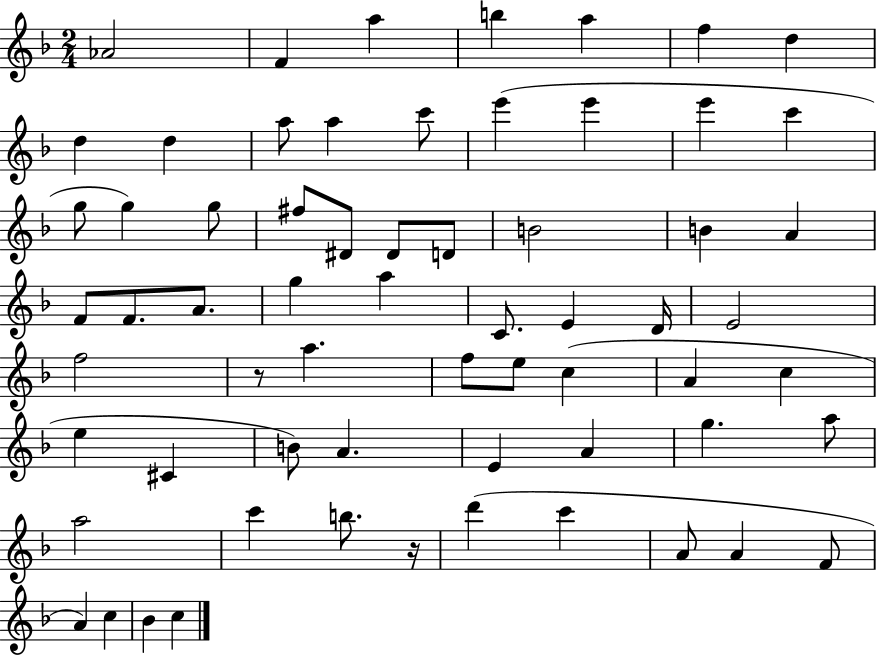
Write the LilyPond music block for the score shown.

{
  \clef treble
  \numericTimeSignature
  \time 2/4
  \key f \major
  aes'2 | f'4 a''4 | b''4 a''4 | f''4 d''4 | \break d''4 d''4 | a''8 a''4 c'''8 | e'''4( e'''4 | e'''4 c'''4 | \break g''8 g''4) g''8 | fis''8 dis'8 dis'8 d'8 | b'2 | b'4 a'4 | \break f'8 f'8. a'8. | g''4 a''4 | c'8. e'4 d'16 | e'2 | \break f''2 | r8 a''4. | f''8 e''8 c''4( | a'4 c''4 | \break e''4 cis'4 | b'8) a'4. | e'4 a'4 | g''4. a''8 | \break a''2 | c'''4 b''8. r16 | d'''4( c'''4 | a'8 a'4 f'8 | \break a'4) c''4 | bes'4 c''4 | \bar "|."
}